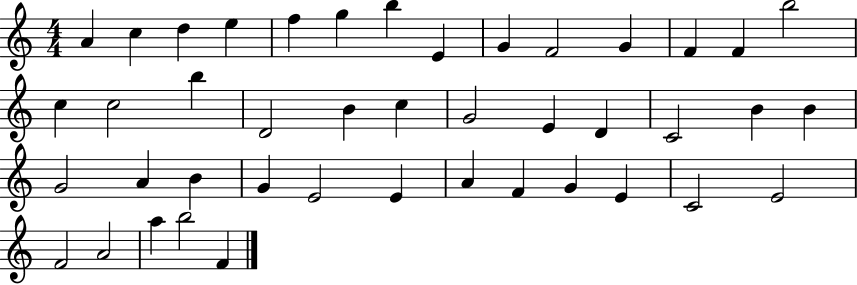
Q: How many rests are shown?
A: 0